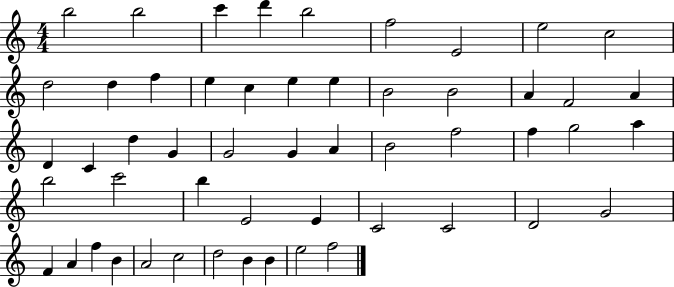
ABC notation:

X:1
T:
M:4/4
L:1/8
K:C
b4 b4 | c'2 d'2 b4 | f4 E4 | e4 c4 |
d4 d2 f2 | e2 c2 e2 e2 | B4 B4 | A2 F4 A2 |
D2 C2 d2 G2 | G4 G2 A2 | B4 f4 | f2 g4 a2 |
b4 c'4 | b2 E4 E2 | C4 C4 | D4 G4 |
F2 A2 f2 B2 | A4 c4 | d4 B2 B2 | e4 f4 |]